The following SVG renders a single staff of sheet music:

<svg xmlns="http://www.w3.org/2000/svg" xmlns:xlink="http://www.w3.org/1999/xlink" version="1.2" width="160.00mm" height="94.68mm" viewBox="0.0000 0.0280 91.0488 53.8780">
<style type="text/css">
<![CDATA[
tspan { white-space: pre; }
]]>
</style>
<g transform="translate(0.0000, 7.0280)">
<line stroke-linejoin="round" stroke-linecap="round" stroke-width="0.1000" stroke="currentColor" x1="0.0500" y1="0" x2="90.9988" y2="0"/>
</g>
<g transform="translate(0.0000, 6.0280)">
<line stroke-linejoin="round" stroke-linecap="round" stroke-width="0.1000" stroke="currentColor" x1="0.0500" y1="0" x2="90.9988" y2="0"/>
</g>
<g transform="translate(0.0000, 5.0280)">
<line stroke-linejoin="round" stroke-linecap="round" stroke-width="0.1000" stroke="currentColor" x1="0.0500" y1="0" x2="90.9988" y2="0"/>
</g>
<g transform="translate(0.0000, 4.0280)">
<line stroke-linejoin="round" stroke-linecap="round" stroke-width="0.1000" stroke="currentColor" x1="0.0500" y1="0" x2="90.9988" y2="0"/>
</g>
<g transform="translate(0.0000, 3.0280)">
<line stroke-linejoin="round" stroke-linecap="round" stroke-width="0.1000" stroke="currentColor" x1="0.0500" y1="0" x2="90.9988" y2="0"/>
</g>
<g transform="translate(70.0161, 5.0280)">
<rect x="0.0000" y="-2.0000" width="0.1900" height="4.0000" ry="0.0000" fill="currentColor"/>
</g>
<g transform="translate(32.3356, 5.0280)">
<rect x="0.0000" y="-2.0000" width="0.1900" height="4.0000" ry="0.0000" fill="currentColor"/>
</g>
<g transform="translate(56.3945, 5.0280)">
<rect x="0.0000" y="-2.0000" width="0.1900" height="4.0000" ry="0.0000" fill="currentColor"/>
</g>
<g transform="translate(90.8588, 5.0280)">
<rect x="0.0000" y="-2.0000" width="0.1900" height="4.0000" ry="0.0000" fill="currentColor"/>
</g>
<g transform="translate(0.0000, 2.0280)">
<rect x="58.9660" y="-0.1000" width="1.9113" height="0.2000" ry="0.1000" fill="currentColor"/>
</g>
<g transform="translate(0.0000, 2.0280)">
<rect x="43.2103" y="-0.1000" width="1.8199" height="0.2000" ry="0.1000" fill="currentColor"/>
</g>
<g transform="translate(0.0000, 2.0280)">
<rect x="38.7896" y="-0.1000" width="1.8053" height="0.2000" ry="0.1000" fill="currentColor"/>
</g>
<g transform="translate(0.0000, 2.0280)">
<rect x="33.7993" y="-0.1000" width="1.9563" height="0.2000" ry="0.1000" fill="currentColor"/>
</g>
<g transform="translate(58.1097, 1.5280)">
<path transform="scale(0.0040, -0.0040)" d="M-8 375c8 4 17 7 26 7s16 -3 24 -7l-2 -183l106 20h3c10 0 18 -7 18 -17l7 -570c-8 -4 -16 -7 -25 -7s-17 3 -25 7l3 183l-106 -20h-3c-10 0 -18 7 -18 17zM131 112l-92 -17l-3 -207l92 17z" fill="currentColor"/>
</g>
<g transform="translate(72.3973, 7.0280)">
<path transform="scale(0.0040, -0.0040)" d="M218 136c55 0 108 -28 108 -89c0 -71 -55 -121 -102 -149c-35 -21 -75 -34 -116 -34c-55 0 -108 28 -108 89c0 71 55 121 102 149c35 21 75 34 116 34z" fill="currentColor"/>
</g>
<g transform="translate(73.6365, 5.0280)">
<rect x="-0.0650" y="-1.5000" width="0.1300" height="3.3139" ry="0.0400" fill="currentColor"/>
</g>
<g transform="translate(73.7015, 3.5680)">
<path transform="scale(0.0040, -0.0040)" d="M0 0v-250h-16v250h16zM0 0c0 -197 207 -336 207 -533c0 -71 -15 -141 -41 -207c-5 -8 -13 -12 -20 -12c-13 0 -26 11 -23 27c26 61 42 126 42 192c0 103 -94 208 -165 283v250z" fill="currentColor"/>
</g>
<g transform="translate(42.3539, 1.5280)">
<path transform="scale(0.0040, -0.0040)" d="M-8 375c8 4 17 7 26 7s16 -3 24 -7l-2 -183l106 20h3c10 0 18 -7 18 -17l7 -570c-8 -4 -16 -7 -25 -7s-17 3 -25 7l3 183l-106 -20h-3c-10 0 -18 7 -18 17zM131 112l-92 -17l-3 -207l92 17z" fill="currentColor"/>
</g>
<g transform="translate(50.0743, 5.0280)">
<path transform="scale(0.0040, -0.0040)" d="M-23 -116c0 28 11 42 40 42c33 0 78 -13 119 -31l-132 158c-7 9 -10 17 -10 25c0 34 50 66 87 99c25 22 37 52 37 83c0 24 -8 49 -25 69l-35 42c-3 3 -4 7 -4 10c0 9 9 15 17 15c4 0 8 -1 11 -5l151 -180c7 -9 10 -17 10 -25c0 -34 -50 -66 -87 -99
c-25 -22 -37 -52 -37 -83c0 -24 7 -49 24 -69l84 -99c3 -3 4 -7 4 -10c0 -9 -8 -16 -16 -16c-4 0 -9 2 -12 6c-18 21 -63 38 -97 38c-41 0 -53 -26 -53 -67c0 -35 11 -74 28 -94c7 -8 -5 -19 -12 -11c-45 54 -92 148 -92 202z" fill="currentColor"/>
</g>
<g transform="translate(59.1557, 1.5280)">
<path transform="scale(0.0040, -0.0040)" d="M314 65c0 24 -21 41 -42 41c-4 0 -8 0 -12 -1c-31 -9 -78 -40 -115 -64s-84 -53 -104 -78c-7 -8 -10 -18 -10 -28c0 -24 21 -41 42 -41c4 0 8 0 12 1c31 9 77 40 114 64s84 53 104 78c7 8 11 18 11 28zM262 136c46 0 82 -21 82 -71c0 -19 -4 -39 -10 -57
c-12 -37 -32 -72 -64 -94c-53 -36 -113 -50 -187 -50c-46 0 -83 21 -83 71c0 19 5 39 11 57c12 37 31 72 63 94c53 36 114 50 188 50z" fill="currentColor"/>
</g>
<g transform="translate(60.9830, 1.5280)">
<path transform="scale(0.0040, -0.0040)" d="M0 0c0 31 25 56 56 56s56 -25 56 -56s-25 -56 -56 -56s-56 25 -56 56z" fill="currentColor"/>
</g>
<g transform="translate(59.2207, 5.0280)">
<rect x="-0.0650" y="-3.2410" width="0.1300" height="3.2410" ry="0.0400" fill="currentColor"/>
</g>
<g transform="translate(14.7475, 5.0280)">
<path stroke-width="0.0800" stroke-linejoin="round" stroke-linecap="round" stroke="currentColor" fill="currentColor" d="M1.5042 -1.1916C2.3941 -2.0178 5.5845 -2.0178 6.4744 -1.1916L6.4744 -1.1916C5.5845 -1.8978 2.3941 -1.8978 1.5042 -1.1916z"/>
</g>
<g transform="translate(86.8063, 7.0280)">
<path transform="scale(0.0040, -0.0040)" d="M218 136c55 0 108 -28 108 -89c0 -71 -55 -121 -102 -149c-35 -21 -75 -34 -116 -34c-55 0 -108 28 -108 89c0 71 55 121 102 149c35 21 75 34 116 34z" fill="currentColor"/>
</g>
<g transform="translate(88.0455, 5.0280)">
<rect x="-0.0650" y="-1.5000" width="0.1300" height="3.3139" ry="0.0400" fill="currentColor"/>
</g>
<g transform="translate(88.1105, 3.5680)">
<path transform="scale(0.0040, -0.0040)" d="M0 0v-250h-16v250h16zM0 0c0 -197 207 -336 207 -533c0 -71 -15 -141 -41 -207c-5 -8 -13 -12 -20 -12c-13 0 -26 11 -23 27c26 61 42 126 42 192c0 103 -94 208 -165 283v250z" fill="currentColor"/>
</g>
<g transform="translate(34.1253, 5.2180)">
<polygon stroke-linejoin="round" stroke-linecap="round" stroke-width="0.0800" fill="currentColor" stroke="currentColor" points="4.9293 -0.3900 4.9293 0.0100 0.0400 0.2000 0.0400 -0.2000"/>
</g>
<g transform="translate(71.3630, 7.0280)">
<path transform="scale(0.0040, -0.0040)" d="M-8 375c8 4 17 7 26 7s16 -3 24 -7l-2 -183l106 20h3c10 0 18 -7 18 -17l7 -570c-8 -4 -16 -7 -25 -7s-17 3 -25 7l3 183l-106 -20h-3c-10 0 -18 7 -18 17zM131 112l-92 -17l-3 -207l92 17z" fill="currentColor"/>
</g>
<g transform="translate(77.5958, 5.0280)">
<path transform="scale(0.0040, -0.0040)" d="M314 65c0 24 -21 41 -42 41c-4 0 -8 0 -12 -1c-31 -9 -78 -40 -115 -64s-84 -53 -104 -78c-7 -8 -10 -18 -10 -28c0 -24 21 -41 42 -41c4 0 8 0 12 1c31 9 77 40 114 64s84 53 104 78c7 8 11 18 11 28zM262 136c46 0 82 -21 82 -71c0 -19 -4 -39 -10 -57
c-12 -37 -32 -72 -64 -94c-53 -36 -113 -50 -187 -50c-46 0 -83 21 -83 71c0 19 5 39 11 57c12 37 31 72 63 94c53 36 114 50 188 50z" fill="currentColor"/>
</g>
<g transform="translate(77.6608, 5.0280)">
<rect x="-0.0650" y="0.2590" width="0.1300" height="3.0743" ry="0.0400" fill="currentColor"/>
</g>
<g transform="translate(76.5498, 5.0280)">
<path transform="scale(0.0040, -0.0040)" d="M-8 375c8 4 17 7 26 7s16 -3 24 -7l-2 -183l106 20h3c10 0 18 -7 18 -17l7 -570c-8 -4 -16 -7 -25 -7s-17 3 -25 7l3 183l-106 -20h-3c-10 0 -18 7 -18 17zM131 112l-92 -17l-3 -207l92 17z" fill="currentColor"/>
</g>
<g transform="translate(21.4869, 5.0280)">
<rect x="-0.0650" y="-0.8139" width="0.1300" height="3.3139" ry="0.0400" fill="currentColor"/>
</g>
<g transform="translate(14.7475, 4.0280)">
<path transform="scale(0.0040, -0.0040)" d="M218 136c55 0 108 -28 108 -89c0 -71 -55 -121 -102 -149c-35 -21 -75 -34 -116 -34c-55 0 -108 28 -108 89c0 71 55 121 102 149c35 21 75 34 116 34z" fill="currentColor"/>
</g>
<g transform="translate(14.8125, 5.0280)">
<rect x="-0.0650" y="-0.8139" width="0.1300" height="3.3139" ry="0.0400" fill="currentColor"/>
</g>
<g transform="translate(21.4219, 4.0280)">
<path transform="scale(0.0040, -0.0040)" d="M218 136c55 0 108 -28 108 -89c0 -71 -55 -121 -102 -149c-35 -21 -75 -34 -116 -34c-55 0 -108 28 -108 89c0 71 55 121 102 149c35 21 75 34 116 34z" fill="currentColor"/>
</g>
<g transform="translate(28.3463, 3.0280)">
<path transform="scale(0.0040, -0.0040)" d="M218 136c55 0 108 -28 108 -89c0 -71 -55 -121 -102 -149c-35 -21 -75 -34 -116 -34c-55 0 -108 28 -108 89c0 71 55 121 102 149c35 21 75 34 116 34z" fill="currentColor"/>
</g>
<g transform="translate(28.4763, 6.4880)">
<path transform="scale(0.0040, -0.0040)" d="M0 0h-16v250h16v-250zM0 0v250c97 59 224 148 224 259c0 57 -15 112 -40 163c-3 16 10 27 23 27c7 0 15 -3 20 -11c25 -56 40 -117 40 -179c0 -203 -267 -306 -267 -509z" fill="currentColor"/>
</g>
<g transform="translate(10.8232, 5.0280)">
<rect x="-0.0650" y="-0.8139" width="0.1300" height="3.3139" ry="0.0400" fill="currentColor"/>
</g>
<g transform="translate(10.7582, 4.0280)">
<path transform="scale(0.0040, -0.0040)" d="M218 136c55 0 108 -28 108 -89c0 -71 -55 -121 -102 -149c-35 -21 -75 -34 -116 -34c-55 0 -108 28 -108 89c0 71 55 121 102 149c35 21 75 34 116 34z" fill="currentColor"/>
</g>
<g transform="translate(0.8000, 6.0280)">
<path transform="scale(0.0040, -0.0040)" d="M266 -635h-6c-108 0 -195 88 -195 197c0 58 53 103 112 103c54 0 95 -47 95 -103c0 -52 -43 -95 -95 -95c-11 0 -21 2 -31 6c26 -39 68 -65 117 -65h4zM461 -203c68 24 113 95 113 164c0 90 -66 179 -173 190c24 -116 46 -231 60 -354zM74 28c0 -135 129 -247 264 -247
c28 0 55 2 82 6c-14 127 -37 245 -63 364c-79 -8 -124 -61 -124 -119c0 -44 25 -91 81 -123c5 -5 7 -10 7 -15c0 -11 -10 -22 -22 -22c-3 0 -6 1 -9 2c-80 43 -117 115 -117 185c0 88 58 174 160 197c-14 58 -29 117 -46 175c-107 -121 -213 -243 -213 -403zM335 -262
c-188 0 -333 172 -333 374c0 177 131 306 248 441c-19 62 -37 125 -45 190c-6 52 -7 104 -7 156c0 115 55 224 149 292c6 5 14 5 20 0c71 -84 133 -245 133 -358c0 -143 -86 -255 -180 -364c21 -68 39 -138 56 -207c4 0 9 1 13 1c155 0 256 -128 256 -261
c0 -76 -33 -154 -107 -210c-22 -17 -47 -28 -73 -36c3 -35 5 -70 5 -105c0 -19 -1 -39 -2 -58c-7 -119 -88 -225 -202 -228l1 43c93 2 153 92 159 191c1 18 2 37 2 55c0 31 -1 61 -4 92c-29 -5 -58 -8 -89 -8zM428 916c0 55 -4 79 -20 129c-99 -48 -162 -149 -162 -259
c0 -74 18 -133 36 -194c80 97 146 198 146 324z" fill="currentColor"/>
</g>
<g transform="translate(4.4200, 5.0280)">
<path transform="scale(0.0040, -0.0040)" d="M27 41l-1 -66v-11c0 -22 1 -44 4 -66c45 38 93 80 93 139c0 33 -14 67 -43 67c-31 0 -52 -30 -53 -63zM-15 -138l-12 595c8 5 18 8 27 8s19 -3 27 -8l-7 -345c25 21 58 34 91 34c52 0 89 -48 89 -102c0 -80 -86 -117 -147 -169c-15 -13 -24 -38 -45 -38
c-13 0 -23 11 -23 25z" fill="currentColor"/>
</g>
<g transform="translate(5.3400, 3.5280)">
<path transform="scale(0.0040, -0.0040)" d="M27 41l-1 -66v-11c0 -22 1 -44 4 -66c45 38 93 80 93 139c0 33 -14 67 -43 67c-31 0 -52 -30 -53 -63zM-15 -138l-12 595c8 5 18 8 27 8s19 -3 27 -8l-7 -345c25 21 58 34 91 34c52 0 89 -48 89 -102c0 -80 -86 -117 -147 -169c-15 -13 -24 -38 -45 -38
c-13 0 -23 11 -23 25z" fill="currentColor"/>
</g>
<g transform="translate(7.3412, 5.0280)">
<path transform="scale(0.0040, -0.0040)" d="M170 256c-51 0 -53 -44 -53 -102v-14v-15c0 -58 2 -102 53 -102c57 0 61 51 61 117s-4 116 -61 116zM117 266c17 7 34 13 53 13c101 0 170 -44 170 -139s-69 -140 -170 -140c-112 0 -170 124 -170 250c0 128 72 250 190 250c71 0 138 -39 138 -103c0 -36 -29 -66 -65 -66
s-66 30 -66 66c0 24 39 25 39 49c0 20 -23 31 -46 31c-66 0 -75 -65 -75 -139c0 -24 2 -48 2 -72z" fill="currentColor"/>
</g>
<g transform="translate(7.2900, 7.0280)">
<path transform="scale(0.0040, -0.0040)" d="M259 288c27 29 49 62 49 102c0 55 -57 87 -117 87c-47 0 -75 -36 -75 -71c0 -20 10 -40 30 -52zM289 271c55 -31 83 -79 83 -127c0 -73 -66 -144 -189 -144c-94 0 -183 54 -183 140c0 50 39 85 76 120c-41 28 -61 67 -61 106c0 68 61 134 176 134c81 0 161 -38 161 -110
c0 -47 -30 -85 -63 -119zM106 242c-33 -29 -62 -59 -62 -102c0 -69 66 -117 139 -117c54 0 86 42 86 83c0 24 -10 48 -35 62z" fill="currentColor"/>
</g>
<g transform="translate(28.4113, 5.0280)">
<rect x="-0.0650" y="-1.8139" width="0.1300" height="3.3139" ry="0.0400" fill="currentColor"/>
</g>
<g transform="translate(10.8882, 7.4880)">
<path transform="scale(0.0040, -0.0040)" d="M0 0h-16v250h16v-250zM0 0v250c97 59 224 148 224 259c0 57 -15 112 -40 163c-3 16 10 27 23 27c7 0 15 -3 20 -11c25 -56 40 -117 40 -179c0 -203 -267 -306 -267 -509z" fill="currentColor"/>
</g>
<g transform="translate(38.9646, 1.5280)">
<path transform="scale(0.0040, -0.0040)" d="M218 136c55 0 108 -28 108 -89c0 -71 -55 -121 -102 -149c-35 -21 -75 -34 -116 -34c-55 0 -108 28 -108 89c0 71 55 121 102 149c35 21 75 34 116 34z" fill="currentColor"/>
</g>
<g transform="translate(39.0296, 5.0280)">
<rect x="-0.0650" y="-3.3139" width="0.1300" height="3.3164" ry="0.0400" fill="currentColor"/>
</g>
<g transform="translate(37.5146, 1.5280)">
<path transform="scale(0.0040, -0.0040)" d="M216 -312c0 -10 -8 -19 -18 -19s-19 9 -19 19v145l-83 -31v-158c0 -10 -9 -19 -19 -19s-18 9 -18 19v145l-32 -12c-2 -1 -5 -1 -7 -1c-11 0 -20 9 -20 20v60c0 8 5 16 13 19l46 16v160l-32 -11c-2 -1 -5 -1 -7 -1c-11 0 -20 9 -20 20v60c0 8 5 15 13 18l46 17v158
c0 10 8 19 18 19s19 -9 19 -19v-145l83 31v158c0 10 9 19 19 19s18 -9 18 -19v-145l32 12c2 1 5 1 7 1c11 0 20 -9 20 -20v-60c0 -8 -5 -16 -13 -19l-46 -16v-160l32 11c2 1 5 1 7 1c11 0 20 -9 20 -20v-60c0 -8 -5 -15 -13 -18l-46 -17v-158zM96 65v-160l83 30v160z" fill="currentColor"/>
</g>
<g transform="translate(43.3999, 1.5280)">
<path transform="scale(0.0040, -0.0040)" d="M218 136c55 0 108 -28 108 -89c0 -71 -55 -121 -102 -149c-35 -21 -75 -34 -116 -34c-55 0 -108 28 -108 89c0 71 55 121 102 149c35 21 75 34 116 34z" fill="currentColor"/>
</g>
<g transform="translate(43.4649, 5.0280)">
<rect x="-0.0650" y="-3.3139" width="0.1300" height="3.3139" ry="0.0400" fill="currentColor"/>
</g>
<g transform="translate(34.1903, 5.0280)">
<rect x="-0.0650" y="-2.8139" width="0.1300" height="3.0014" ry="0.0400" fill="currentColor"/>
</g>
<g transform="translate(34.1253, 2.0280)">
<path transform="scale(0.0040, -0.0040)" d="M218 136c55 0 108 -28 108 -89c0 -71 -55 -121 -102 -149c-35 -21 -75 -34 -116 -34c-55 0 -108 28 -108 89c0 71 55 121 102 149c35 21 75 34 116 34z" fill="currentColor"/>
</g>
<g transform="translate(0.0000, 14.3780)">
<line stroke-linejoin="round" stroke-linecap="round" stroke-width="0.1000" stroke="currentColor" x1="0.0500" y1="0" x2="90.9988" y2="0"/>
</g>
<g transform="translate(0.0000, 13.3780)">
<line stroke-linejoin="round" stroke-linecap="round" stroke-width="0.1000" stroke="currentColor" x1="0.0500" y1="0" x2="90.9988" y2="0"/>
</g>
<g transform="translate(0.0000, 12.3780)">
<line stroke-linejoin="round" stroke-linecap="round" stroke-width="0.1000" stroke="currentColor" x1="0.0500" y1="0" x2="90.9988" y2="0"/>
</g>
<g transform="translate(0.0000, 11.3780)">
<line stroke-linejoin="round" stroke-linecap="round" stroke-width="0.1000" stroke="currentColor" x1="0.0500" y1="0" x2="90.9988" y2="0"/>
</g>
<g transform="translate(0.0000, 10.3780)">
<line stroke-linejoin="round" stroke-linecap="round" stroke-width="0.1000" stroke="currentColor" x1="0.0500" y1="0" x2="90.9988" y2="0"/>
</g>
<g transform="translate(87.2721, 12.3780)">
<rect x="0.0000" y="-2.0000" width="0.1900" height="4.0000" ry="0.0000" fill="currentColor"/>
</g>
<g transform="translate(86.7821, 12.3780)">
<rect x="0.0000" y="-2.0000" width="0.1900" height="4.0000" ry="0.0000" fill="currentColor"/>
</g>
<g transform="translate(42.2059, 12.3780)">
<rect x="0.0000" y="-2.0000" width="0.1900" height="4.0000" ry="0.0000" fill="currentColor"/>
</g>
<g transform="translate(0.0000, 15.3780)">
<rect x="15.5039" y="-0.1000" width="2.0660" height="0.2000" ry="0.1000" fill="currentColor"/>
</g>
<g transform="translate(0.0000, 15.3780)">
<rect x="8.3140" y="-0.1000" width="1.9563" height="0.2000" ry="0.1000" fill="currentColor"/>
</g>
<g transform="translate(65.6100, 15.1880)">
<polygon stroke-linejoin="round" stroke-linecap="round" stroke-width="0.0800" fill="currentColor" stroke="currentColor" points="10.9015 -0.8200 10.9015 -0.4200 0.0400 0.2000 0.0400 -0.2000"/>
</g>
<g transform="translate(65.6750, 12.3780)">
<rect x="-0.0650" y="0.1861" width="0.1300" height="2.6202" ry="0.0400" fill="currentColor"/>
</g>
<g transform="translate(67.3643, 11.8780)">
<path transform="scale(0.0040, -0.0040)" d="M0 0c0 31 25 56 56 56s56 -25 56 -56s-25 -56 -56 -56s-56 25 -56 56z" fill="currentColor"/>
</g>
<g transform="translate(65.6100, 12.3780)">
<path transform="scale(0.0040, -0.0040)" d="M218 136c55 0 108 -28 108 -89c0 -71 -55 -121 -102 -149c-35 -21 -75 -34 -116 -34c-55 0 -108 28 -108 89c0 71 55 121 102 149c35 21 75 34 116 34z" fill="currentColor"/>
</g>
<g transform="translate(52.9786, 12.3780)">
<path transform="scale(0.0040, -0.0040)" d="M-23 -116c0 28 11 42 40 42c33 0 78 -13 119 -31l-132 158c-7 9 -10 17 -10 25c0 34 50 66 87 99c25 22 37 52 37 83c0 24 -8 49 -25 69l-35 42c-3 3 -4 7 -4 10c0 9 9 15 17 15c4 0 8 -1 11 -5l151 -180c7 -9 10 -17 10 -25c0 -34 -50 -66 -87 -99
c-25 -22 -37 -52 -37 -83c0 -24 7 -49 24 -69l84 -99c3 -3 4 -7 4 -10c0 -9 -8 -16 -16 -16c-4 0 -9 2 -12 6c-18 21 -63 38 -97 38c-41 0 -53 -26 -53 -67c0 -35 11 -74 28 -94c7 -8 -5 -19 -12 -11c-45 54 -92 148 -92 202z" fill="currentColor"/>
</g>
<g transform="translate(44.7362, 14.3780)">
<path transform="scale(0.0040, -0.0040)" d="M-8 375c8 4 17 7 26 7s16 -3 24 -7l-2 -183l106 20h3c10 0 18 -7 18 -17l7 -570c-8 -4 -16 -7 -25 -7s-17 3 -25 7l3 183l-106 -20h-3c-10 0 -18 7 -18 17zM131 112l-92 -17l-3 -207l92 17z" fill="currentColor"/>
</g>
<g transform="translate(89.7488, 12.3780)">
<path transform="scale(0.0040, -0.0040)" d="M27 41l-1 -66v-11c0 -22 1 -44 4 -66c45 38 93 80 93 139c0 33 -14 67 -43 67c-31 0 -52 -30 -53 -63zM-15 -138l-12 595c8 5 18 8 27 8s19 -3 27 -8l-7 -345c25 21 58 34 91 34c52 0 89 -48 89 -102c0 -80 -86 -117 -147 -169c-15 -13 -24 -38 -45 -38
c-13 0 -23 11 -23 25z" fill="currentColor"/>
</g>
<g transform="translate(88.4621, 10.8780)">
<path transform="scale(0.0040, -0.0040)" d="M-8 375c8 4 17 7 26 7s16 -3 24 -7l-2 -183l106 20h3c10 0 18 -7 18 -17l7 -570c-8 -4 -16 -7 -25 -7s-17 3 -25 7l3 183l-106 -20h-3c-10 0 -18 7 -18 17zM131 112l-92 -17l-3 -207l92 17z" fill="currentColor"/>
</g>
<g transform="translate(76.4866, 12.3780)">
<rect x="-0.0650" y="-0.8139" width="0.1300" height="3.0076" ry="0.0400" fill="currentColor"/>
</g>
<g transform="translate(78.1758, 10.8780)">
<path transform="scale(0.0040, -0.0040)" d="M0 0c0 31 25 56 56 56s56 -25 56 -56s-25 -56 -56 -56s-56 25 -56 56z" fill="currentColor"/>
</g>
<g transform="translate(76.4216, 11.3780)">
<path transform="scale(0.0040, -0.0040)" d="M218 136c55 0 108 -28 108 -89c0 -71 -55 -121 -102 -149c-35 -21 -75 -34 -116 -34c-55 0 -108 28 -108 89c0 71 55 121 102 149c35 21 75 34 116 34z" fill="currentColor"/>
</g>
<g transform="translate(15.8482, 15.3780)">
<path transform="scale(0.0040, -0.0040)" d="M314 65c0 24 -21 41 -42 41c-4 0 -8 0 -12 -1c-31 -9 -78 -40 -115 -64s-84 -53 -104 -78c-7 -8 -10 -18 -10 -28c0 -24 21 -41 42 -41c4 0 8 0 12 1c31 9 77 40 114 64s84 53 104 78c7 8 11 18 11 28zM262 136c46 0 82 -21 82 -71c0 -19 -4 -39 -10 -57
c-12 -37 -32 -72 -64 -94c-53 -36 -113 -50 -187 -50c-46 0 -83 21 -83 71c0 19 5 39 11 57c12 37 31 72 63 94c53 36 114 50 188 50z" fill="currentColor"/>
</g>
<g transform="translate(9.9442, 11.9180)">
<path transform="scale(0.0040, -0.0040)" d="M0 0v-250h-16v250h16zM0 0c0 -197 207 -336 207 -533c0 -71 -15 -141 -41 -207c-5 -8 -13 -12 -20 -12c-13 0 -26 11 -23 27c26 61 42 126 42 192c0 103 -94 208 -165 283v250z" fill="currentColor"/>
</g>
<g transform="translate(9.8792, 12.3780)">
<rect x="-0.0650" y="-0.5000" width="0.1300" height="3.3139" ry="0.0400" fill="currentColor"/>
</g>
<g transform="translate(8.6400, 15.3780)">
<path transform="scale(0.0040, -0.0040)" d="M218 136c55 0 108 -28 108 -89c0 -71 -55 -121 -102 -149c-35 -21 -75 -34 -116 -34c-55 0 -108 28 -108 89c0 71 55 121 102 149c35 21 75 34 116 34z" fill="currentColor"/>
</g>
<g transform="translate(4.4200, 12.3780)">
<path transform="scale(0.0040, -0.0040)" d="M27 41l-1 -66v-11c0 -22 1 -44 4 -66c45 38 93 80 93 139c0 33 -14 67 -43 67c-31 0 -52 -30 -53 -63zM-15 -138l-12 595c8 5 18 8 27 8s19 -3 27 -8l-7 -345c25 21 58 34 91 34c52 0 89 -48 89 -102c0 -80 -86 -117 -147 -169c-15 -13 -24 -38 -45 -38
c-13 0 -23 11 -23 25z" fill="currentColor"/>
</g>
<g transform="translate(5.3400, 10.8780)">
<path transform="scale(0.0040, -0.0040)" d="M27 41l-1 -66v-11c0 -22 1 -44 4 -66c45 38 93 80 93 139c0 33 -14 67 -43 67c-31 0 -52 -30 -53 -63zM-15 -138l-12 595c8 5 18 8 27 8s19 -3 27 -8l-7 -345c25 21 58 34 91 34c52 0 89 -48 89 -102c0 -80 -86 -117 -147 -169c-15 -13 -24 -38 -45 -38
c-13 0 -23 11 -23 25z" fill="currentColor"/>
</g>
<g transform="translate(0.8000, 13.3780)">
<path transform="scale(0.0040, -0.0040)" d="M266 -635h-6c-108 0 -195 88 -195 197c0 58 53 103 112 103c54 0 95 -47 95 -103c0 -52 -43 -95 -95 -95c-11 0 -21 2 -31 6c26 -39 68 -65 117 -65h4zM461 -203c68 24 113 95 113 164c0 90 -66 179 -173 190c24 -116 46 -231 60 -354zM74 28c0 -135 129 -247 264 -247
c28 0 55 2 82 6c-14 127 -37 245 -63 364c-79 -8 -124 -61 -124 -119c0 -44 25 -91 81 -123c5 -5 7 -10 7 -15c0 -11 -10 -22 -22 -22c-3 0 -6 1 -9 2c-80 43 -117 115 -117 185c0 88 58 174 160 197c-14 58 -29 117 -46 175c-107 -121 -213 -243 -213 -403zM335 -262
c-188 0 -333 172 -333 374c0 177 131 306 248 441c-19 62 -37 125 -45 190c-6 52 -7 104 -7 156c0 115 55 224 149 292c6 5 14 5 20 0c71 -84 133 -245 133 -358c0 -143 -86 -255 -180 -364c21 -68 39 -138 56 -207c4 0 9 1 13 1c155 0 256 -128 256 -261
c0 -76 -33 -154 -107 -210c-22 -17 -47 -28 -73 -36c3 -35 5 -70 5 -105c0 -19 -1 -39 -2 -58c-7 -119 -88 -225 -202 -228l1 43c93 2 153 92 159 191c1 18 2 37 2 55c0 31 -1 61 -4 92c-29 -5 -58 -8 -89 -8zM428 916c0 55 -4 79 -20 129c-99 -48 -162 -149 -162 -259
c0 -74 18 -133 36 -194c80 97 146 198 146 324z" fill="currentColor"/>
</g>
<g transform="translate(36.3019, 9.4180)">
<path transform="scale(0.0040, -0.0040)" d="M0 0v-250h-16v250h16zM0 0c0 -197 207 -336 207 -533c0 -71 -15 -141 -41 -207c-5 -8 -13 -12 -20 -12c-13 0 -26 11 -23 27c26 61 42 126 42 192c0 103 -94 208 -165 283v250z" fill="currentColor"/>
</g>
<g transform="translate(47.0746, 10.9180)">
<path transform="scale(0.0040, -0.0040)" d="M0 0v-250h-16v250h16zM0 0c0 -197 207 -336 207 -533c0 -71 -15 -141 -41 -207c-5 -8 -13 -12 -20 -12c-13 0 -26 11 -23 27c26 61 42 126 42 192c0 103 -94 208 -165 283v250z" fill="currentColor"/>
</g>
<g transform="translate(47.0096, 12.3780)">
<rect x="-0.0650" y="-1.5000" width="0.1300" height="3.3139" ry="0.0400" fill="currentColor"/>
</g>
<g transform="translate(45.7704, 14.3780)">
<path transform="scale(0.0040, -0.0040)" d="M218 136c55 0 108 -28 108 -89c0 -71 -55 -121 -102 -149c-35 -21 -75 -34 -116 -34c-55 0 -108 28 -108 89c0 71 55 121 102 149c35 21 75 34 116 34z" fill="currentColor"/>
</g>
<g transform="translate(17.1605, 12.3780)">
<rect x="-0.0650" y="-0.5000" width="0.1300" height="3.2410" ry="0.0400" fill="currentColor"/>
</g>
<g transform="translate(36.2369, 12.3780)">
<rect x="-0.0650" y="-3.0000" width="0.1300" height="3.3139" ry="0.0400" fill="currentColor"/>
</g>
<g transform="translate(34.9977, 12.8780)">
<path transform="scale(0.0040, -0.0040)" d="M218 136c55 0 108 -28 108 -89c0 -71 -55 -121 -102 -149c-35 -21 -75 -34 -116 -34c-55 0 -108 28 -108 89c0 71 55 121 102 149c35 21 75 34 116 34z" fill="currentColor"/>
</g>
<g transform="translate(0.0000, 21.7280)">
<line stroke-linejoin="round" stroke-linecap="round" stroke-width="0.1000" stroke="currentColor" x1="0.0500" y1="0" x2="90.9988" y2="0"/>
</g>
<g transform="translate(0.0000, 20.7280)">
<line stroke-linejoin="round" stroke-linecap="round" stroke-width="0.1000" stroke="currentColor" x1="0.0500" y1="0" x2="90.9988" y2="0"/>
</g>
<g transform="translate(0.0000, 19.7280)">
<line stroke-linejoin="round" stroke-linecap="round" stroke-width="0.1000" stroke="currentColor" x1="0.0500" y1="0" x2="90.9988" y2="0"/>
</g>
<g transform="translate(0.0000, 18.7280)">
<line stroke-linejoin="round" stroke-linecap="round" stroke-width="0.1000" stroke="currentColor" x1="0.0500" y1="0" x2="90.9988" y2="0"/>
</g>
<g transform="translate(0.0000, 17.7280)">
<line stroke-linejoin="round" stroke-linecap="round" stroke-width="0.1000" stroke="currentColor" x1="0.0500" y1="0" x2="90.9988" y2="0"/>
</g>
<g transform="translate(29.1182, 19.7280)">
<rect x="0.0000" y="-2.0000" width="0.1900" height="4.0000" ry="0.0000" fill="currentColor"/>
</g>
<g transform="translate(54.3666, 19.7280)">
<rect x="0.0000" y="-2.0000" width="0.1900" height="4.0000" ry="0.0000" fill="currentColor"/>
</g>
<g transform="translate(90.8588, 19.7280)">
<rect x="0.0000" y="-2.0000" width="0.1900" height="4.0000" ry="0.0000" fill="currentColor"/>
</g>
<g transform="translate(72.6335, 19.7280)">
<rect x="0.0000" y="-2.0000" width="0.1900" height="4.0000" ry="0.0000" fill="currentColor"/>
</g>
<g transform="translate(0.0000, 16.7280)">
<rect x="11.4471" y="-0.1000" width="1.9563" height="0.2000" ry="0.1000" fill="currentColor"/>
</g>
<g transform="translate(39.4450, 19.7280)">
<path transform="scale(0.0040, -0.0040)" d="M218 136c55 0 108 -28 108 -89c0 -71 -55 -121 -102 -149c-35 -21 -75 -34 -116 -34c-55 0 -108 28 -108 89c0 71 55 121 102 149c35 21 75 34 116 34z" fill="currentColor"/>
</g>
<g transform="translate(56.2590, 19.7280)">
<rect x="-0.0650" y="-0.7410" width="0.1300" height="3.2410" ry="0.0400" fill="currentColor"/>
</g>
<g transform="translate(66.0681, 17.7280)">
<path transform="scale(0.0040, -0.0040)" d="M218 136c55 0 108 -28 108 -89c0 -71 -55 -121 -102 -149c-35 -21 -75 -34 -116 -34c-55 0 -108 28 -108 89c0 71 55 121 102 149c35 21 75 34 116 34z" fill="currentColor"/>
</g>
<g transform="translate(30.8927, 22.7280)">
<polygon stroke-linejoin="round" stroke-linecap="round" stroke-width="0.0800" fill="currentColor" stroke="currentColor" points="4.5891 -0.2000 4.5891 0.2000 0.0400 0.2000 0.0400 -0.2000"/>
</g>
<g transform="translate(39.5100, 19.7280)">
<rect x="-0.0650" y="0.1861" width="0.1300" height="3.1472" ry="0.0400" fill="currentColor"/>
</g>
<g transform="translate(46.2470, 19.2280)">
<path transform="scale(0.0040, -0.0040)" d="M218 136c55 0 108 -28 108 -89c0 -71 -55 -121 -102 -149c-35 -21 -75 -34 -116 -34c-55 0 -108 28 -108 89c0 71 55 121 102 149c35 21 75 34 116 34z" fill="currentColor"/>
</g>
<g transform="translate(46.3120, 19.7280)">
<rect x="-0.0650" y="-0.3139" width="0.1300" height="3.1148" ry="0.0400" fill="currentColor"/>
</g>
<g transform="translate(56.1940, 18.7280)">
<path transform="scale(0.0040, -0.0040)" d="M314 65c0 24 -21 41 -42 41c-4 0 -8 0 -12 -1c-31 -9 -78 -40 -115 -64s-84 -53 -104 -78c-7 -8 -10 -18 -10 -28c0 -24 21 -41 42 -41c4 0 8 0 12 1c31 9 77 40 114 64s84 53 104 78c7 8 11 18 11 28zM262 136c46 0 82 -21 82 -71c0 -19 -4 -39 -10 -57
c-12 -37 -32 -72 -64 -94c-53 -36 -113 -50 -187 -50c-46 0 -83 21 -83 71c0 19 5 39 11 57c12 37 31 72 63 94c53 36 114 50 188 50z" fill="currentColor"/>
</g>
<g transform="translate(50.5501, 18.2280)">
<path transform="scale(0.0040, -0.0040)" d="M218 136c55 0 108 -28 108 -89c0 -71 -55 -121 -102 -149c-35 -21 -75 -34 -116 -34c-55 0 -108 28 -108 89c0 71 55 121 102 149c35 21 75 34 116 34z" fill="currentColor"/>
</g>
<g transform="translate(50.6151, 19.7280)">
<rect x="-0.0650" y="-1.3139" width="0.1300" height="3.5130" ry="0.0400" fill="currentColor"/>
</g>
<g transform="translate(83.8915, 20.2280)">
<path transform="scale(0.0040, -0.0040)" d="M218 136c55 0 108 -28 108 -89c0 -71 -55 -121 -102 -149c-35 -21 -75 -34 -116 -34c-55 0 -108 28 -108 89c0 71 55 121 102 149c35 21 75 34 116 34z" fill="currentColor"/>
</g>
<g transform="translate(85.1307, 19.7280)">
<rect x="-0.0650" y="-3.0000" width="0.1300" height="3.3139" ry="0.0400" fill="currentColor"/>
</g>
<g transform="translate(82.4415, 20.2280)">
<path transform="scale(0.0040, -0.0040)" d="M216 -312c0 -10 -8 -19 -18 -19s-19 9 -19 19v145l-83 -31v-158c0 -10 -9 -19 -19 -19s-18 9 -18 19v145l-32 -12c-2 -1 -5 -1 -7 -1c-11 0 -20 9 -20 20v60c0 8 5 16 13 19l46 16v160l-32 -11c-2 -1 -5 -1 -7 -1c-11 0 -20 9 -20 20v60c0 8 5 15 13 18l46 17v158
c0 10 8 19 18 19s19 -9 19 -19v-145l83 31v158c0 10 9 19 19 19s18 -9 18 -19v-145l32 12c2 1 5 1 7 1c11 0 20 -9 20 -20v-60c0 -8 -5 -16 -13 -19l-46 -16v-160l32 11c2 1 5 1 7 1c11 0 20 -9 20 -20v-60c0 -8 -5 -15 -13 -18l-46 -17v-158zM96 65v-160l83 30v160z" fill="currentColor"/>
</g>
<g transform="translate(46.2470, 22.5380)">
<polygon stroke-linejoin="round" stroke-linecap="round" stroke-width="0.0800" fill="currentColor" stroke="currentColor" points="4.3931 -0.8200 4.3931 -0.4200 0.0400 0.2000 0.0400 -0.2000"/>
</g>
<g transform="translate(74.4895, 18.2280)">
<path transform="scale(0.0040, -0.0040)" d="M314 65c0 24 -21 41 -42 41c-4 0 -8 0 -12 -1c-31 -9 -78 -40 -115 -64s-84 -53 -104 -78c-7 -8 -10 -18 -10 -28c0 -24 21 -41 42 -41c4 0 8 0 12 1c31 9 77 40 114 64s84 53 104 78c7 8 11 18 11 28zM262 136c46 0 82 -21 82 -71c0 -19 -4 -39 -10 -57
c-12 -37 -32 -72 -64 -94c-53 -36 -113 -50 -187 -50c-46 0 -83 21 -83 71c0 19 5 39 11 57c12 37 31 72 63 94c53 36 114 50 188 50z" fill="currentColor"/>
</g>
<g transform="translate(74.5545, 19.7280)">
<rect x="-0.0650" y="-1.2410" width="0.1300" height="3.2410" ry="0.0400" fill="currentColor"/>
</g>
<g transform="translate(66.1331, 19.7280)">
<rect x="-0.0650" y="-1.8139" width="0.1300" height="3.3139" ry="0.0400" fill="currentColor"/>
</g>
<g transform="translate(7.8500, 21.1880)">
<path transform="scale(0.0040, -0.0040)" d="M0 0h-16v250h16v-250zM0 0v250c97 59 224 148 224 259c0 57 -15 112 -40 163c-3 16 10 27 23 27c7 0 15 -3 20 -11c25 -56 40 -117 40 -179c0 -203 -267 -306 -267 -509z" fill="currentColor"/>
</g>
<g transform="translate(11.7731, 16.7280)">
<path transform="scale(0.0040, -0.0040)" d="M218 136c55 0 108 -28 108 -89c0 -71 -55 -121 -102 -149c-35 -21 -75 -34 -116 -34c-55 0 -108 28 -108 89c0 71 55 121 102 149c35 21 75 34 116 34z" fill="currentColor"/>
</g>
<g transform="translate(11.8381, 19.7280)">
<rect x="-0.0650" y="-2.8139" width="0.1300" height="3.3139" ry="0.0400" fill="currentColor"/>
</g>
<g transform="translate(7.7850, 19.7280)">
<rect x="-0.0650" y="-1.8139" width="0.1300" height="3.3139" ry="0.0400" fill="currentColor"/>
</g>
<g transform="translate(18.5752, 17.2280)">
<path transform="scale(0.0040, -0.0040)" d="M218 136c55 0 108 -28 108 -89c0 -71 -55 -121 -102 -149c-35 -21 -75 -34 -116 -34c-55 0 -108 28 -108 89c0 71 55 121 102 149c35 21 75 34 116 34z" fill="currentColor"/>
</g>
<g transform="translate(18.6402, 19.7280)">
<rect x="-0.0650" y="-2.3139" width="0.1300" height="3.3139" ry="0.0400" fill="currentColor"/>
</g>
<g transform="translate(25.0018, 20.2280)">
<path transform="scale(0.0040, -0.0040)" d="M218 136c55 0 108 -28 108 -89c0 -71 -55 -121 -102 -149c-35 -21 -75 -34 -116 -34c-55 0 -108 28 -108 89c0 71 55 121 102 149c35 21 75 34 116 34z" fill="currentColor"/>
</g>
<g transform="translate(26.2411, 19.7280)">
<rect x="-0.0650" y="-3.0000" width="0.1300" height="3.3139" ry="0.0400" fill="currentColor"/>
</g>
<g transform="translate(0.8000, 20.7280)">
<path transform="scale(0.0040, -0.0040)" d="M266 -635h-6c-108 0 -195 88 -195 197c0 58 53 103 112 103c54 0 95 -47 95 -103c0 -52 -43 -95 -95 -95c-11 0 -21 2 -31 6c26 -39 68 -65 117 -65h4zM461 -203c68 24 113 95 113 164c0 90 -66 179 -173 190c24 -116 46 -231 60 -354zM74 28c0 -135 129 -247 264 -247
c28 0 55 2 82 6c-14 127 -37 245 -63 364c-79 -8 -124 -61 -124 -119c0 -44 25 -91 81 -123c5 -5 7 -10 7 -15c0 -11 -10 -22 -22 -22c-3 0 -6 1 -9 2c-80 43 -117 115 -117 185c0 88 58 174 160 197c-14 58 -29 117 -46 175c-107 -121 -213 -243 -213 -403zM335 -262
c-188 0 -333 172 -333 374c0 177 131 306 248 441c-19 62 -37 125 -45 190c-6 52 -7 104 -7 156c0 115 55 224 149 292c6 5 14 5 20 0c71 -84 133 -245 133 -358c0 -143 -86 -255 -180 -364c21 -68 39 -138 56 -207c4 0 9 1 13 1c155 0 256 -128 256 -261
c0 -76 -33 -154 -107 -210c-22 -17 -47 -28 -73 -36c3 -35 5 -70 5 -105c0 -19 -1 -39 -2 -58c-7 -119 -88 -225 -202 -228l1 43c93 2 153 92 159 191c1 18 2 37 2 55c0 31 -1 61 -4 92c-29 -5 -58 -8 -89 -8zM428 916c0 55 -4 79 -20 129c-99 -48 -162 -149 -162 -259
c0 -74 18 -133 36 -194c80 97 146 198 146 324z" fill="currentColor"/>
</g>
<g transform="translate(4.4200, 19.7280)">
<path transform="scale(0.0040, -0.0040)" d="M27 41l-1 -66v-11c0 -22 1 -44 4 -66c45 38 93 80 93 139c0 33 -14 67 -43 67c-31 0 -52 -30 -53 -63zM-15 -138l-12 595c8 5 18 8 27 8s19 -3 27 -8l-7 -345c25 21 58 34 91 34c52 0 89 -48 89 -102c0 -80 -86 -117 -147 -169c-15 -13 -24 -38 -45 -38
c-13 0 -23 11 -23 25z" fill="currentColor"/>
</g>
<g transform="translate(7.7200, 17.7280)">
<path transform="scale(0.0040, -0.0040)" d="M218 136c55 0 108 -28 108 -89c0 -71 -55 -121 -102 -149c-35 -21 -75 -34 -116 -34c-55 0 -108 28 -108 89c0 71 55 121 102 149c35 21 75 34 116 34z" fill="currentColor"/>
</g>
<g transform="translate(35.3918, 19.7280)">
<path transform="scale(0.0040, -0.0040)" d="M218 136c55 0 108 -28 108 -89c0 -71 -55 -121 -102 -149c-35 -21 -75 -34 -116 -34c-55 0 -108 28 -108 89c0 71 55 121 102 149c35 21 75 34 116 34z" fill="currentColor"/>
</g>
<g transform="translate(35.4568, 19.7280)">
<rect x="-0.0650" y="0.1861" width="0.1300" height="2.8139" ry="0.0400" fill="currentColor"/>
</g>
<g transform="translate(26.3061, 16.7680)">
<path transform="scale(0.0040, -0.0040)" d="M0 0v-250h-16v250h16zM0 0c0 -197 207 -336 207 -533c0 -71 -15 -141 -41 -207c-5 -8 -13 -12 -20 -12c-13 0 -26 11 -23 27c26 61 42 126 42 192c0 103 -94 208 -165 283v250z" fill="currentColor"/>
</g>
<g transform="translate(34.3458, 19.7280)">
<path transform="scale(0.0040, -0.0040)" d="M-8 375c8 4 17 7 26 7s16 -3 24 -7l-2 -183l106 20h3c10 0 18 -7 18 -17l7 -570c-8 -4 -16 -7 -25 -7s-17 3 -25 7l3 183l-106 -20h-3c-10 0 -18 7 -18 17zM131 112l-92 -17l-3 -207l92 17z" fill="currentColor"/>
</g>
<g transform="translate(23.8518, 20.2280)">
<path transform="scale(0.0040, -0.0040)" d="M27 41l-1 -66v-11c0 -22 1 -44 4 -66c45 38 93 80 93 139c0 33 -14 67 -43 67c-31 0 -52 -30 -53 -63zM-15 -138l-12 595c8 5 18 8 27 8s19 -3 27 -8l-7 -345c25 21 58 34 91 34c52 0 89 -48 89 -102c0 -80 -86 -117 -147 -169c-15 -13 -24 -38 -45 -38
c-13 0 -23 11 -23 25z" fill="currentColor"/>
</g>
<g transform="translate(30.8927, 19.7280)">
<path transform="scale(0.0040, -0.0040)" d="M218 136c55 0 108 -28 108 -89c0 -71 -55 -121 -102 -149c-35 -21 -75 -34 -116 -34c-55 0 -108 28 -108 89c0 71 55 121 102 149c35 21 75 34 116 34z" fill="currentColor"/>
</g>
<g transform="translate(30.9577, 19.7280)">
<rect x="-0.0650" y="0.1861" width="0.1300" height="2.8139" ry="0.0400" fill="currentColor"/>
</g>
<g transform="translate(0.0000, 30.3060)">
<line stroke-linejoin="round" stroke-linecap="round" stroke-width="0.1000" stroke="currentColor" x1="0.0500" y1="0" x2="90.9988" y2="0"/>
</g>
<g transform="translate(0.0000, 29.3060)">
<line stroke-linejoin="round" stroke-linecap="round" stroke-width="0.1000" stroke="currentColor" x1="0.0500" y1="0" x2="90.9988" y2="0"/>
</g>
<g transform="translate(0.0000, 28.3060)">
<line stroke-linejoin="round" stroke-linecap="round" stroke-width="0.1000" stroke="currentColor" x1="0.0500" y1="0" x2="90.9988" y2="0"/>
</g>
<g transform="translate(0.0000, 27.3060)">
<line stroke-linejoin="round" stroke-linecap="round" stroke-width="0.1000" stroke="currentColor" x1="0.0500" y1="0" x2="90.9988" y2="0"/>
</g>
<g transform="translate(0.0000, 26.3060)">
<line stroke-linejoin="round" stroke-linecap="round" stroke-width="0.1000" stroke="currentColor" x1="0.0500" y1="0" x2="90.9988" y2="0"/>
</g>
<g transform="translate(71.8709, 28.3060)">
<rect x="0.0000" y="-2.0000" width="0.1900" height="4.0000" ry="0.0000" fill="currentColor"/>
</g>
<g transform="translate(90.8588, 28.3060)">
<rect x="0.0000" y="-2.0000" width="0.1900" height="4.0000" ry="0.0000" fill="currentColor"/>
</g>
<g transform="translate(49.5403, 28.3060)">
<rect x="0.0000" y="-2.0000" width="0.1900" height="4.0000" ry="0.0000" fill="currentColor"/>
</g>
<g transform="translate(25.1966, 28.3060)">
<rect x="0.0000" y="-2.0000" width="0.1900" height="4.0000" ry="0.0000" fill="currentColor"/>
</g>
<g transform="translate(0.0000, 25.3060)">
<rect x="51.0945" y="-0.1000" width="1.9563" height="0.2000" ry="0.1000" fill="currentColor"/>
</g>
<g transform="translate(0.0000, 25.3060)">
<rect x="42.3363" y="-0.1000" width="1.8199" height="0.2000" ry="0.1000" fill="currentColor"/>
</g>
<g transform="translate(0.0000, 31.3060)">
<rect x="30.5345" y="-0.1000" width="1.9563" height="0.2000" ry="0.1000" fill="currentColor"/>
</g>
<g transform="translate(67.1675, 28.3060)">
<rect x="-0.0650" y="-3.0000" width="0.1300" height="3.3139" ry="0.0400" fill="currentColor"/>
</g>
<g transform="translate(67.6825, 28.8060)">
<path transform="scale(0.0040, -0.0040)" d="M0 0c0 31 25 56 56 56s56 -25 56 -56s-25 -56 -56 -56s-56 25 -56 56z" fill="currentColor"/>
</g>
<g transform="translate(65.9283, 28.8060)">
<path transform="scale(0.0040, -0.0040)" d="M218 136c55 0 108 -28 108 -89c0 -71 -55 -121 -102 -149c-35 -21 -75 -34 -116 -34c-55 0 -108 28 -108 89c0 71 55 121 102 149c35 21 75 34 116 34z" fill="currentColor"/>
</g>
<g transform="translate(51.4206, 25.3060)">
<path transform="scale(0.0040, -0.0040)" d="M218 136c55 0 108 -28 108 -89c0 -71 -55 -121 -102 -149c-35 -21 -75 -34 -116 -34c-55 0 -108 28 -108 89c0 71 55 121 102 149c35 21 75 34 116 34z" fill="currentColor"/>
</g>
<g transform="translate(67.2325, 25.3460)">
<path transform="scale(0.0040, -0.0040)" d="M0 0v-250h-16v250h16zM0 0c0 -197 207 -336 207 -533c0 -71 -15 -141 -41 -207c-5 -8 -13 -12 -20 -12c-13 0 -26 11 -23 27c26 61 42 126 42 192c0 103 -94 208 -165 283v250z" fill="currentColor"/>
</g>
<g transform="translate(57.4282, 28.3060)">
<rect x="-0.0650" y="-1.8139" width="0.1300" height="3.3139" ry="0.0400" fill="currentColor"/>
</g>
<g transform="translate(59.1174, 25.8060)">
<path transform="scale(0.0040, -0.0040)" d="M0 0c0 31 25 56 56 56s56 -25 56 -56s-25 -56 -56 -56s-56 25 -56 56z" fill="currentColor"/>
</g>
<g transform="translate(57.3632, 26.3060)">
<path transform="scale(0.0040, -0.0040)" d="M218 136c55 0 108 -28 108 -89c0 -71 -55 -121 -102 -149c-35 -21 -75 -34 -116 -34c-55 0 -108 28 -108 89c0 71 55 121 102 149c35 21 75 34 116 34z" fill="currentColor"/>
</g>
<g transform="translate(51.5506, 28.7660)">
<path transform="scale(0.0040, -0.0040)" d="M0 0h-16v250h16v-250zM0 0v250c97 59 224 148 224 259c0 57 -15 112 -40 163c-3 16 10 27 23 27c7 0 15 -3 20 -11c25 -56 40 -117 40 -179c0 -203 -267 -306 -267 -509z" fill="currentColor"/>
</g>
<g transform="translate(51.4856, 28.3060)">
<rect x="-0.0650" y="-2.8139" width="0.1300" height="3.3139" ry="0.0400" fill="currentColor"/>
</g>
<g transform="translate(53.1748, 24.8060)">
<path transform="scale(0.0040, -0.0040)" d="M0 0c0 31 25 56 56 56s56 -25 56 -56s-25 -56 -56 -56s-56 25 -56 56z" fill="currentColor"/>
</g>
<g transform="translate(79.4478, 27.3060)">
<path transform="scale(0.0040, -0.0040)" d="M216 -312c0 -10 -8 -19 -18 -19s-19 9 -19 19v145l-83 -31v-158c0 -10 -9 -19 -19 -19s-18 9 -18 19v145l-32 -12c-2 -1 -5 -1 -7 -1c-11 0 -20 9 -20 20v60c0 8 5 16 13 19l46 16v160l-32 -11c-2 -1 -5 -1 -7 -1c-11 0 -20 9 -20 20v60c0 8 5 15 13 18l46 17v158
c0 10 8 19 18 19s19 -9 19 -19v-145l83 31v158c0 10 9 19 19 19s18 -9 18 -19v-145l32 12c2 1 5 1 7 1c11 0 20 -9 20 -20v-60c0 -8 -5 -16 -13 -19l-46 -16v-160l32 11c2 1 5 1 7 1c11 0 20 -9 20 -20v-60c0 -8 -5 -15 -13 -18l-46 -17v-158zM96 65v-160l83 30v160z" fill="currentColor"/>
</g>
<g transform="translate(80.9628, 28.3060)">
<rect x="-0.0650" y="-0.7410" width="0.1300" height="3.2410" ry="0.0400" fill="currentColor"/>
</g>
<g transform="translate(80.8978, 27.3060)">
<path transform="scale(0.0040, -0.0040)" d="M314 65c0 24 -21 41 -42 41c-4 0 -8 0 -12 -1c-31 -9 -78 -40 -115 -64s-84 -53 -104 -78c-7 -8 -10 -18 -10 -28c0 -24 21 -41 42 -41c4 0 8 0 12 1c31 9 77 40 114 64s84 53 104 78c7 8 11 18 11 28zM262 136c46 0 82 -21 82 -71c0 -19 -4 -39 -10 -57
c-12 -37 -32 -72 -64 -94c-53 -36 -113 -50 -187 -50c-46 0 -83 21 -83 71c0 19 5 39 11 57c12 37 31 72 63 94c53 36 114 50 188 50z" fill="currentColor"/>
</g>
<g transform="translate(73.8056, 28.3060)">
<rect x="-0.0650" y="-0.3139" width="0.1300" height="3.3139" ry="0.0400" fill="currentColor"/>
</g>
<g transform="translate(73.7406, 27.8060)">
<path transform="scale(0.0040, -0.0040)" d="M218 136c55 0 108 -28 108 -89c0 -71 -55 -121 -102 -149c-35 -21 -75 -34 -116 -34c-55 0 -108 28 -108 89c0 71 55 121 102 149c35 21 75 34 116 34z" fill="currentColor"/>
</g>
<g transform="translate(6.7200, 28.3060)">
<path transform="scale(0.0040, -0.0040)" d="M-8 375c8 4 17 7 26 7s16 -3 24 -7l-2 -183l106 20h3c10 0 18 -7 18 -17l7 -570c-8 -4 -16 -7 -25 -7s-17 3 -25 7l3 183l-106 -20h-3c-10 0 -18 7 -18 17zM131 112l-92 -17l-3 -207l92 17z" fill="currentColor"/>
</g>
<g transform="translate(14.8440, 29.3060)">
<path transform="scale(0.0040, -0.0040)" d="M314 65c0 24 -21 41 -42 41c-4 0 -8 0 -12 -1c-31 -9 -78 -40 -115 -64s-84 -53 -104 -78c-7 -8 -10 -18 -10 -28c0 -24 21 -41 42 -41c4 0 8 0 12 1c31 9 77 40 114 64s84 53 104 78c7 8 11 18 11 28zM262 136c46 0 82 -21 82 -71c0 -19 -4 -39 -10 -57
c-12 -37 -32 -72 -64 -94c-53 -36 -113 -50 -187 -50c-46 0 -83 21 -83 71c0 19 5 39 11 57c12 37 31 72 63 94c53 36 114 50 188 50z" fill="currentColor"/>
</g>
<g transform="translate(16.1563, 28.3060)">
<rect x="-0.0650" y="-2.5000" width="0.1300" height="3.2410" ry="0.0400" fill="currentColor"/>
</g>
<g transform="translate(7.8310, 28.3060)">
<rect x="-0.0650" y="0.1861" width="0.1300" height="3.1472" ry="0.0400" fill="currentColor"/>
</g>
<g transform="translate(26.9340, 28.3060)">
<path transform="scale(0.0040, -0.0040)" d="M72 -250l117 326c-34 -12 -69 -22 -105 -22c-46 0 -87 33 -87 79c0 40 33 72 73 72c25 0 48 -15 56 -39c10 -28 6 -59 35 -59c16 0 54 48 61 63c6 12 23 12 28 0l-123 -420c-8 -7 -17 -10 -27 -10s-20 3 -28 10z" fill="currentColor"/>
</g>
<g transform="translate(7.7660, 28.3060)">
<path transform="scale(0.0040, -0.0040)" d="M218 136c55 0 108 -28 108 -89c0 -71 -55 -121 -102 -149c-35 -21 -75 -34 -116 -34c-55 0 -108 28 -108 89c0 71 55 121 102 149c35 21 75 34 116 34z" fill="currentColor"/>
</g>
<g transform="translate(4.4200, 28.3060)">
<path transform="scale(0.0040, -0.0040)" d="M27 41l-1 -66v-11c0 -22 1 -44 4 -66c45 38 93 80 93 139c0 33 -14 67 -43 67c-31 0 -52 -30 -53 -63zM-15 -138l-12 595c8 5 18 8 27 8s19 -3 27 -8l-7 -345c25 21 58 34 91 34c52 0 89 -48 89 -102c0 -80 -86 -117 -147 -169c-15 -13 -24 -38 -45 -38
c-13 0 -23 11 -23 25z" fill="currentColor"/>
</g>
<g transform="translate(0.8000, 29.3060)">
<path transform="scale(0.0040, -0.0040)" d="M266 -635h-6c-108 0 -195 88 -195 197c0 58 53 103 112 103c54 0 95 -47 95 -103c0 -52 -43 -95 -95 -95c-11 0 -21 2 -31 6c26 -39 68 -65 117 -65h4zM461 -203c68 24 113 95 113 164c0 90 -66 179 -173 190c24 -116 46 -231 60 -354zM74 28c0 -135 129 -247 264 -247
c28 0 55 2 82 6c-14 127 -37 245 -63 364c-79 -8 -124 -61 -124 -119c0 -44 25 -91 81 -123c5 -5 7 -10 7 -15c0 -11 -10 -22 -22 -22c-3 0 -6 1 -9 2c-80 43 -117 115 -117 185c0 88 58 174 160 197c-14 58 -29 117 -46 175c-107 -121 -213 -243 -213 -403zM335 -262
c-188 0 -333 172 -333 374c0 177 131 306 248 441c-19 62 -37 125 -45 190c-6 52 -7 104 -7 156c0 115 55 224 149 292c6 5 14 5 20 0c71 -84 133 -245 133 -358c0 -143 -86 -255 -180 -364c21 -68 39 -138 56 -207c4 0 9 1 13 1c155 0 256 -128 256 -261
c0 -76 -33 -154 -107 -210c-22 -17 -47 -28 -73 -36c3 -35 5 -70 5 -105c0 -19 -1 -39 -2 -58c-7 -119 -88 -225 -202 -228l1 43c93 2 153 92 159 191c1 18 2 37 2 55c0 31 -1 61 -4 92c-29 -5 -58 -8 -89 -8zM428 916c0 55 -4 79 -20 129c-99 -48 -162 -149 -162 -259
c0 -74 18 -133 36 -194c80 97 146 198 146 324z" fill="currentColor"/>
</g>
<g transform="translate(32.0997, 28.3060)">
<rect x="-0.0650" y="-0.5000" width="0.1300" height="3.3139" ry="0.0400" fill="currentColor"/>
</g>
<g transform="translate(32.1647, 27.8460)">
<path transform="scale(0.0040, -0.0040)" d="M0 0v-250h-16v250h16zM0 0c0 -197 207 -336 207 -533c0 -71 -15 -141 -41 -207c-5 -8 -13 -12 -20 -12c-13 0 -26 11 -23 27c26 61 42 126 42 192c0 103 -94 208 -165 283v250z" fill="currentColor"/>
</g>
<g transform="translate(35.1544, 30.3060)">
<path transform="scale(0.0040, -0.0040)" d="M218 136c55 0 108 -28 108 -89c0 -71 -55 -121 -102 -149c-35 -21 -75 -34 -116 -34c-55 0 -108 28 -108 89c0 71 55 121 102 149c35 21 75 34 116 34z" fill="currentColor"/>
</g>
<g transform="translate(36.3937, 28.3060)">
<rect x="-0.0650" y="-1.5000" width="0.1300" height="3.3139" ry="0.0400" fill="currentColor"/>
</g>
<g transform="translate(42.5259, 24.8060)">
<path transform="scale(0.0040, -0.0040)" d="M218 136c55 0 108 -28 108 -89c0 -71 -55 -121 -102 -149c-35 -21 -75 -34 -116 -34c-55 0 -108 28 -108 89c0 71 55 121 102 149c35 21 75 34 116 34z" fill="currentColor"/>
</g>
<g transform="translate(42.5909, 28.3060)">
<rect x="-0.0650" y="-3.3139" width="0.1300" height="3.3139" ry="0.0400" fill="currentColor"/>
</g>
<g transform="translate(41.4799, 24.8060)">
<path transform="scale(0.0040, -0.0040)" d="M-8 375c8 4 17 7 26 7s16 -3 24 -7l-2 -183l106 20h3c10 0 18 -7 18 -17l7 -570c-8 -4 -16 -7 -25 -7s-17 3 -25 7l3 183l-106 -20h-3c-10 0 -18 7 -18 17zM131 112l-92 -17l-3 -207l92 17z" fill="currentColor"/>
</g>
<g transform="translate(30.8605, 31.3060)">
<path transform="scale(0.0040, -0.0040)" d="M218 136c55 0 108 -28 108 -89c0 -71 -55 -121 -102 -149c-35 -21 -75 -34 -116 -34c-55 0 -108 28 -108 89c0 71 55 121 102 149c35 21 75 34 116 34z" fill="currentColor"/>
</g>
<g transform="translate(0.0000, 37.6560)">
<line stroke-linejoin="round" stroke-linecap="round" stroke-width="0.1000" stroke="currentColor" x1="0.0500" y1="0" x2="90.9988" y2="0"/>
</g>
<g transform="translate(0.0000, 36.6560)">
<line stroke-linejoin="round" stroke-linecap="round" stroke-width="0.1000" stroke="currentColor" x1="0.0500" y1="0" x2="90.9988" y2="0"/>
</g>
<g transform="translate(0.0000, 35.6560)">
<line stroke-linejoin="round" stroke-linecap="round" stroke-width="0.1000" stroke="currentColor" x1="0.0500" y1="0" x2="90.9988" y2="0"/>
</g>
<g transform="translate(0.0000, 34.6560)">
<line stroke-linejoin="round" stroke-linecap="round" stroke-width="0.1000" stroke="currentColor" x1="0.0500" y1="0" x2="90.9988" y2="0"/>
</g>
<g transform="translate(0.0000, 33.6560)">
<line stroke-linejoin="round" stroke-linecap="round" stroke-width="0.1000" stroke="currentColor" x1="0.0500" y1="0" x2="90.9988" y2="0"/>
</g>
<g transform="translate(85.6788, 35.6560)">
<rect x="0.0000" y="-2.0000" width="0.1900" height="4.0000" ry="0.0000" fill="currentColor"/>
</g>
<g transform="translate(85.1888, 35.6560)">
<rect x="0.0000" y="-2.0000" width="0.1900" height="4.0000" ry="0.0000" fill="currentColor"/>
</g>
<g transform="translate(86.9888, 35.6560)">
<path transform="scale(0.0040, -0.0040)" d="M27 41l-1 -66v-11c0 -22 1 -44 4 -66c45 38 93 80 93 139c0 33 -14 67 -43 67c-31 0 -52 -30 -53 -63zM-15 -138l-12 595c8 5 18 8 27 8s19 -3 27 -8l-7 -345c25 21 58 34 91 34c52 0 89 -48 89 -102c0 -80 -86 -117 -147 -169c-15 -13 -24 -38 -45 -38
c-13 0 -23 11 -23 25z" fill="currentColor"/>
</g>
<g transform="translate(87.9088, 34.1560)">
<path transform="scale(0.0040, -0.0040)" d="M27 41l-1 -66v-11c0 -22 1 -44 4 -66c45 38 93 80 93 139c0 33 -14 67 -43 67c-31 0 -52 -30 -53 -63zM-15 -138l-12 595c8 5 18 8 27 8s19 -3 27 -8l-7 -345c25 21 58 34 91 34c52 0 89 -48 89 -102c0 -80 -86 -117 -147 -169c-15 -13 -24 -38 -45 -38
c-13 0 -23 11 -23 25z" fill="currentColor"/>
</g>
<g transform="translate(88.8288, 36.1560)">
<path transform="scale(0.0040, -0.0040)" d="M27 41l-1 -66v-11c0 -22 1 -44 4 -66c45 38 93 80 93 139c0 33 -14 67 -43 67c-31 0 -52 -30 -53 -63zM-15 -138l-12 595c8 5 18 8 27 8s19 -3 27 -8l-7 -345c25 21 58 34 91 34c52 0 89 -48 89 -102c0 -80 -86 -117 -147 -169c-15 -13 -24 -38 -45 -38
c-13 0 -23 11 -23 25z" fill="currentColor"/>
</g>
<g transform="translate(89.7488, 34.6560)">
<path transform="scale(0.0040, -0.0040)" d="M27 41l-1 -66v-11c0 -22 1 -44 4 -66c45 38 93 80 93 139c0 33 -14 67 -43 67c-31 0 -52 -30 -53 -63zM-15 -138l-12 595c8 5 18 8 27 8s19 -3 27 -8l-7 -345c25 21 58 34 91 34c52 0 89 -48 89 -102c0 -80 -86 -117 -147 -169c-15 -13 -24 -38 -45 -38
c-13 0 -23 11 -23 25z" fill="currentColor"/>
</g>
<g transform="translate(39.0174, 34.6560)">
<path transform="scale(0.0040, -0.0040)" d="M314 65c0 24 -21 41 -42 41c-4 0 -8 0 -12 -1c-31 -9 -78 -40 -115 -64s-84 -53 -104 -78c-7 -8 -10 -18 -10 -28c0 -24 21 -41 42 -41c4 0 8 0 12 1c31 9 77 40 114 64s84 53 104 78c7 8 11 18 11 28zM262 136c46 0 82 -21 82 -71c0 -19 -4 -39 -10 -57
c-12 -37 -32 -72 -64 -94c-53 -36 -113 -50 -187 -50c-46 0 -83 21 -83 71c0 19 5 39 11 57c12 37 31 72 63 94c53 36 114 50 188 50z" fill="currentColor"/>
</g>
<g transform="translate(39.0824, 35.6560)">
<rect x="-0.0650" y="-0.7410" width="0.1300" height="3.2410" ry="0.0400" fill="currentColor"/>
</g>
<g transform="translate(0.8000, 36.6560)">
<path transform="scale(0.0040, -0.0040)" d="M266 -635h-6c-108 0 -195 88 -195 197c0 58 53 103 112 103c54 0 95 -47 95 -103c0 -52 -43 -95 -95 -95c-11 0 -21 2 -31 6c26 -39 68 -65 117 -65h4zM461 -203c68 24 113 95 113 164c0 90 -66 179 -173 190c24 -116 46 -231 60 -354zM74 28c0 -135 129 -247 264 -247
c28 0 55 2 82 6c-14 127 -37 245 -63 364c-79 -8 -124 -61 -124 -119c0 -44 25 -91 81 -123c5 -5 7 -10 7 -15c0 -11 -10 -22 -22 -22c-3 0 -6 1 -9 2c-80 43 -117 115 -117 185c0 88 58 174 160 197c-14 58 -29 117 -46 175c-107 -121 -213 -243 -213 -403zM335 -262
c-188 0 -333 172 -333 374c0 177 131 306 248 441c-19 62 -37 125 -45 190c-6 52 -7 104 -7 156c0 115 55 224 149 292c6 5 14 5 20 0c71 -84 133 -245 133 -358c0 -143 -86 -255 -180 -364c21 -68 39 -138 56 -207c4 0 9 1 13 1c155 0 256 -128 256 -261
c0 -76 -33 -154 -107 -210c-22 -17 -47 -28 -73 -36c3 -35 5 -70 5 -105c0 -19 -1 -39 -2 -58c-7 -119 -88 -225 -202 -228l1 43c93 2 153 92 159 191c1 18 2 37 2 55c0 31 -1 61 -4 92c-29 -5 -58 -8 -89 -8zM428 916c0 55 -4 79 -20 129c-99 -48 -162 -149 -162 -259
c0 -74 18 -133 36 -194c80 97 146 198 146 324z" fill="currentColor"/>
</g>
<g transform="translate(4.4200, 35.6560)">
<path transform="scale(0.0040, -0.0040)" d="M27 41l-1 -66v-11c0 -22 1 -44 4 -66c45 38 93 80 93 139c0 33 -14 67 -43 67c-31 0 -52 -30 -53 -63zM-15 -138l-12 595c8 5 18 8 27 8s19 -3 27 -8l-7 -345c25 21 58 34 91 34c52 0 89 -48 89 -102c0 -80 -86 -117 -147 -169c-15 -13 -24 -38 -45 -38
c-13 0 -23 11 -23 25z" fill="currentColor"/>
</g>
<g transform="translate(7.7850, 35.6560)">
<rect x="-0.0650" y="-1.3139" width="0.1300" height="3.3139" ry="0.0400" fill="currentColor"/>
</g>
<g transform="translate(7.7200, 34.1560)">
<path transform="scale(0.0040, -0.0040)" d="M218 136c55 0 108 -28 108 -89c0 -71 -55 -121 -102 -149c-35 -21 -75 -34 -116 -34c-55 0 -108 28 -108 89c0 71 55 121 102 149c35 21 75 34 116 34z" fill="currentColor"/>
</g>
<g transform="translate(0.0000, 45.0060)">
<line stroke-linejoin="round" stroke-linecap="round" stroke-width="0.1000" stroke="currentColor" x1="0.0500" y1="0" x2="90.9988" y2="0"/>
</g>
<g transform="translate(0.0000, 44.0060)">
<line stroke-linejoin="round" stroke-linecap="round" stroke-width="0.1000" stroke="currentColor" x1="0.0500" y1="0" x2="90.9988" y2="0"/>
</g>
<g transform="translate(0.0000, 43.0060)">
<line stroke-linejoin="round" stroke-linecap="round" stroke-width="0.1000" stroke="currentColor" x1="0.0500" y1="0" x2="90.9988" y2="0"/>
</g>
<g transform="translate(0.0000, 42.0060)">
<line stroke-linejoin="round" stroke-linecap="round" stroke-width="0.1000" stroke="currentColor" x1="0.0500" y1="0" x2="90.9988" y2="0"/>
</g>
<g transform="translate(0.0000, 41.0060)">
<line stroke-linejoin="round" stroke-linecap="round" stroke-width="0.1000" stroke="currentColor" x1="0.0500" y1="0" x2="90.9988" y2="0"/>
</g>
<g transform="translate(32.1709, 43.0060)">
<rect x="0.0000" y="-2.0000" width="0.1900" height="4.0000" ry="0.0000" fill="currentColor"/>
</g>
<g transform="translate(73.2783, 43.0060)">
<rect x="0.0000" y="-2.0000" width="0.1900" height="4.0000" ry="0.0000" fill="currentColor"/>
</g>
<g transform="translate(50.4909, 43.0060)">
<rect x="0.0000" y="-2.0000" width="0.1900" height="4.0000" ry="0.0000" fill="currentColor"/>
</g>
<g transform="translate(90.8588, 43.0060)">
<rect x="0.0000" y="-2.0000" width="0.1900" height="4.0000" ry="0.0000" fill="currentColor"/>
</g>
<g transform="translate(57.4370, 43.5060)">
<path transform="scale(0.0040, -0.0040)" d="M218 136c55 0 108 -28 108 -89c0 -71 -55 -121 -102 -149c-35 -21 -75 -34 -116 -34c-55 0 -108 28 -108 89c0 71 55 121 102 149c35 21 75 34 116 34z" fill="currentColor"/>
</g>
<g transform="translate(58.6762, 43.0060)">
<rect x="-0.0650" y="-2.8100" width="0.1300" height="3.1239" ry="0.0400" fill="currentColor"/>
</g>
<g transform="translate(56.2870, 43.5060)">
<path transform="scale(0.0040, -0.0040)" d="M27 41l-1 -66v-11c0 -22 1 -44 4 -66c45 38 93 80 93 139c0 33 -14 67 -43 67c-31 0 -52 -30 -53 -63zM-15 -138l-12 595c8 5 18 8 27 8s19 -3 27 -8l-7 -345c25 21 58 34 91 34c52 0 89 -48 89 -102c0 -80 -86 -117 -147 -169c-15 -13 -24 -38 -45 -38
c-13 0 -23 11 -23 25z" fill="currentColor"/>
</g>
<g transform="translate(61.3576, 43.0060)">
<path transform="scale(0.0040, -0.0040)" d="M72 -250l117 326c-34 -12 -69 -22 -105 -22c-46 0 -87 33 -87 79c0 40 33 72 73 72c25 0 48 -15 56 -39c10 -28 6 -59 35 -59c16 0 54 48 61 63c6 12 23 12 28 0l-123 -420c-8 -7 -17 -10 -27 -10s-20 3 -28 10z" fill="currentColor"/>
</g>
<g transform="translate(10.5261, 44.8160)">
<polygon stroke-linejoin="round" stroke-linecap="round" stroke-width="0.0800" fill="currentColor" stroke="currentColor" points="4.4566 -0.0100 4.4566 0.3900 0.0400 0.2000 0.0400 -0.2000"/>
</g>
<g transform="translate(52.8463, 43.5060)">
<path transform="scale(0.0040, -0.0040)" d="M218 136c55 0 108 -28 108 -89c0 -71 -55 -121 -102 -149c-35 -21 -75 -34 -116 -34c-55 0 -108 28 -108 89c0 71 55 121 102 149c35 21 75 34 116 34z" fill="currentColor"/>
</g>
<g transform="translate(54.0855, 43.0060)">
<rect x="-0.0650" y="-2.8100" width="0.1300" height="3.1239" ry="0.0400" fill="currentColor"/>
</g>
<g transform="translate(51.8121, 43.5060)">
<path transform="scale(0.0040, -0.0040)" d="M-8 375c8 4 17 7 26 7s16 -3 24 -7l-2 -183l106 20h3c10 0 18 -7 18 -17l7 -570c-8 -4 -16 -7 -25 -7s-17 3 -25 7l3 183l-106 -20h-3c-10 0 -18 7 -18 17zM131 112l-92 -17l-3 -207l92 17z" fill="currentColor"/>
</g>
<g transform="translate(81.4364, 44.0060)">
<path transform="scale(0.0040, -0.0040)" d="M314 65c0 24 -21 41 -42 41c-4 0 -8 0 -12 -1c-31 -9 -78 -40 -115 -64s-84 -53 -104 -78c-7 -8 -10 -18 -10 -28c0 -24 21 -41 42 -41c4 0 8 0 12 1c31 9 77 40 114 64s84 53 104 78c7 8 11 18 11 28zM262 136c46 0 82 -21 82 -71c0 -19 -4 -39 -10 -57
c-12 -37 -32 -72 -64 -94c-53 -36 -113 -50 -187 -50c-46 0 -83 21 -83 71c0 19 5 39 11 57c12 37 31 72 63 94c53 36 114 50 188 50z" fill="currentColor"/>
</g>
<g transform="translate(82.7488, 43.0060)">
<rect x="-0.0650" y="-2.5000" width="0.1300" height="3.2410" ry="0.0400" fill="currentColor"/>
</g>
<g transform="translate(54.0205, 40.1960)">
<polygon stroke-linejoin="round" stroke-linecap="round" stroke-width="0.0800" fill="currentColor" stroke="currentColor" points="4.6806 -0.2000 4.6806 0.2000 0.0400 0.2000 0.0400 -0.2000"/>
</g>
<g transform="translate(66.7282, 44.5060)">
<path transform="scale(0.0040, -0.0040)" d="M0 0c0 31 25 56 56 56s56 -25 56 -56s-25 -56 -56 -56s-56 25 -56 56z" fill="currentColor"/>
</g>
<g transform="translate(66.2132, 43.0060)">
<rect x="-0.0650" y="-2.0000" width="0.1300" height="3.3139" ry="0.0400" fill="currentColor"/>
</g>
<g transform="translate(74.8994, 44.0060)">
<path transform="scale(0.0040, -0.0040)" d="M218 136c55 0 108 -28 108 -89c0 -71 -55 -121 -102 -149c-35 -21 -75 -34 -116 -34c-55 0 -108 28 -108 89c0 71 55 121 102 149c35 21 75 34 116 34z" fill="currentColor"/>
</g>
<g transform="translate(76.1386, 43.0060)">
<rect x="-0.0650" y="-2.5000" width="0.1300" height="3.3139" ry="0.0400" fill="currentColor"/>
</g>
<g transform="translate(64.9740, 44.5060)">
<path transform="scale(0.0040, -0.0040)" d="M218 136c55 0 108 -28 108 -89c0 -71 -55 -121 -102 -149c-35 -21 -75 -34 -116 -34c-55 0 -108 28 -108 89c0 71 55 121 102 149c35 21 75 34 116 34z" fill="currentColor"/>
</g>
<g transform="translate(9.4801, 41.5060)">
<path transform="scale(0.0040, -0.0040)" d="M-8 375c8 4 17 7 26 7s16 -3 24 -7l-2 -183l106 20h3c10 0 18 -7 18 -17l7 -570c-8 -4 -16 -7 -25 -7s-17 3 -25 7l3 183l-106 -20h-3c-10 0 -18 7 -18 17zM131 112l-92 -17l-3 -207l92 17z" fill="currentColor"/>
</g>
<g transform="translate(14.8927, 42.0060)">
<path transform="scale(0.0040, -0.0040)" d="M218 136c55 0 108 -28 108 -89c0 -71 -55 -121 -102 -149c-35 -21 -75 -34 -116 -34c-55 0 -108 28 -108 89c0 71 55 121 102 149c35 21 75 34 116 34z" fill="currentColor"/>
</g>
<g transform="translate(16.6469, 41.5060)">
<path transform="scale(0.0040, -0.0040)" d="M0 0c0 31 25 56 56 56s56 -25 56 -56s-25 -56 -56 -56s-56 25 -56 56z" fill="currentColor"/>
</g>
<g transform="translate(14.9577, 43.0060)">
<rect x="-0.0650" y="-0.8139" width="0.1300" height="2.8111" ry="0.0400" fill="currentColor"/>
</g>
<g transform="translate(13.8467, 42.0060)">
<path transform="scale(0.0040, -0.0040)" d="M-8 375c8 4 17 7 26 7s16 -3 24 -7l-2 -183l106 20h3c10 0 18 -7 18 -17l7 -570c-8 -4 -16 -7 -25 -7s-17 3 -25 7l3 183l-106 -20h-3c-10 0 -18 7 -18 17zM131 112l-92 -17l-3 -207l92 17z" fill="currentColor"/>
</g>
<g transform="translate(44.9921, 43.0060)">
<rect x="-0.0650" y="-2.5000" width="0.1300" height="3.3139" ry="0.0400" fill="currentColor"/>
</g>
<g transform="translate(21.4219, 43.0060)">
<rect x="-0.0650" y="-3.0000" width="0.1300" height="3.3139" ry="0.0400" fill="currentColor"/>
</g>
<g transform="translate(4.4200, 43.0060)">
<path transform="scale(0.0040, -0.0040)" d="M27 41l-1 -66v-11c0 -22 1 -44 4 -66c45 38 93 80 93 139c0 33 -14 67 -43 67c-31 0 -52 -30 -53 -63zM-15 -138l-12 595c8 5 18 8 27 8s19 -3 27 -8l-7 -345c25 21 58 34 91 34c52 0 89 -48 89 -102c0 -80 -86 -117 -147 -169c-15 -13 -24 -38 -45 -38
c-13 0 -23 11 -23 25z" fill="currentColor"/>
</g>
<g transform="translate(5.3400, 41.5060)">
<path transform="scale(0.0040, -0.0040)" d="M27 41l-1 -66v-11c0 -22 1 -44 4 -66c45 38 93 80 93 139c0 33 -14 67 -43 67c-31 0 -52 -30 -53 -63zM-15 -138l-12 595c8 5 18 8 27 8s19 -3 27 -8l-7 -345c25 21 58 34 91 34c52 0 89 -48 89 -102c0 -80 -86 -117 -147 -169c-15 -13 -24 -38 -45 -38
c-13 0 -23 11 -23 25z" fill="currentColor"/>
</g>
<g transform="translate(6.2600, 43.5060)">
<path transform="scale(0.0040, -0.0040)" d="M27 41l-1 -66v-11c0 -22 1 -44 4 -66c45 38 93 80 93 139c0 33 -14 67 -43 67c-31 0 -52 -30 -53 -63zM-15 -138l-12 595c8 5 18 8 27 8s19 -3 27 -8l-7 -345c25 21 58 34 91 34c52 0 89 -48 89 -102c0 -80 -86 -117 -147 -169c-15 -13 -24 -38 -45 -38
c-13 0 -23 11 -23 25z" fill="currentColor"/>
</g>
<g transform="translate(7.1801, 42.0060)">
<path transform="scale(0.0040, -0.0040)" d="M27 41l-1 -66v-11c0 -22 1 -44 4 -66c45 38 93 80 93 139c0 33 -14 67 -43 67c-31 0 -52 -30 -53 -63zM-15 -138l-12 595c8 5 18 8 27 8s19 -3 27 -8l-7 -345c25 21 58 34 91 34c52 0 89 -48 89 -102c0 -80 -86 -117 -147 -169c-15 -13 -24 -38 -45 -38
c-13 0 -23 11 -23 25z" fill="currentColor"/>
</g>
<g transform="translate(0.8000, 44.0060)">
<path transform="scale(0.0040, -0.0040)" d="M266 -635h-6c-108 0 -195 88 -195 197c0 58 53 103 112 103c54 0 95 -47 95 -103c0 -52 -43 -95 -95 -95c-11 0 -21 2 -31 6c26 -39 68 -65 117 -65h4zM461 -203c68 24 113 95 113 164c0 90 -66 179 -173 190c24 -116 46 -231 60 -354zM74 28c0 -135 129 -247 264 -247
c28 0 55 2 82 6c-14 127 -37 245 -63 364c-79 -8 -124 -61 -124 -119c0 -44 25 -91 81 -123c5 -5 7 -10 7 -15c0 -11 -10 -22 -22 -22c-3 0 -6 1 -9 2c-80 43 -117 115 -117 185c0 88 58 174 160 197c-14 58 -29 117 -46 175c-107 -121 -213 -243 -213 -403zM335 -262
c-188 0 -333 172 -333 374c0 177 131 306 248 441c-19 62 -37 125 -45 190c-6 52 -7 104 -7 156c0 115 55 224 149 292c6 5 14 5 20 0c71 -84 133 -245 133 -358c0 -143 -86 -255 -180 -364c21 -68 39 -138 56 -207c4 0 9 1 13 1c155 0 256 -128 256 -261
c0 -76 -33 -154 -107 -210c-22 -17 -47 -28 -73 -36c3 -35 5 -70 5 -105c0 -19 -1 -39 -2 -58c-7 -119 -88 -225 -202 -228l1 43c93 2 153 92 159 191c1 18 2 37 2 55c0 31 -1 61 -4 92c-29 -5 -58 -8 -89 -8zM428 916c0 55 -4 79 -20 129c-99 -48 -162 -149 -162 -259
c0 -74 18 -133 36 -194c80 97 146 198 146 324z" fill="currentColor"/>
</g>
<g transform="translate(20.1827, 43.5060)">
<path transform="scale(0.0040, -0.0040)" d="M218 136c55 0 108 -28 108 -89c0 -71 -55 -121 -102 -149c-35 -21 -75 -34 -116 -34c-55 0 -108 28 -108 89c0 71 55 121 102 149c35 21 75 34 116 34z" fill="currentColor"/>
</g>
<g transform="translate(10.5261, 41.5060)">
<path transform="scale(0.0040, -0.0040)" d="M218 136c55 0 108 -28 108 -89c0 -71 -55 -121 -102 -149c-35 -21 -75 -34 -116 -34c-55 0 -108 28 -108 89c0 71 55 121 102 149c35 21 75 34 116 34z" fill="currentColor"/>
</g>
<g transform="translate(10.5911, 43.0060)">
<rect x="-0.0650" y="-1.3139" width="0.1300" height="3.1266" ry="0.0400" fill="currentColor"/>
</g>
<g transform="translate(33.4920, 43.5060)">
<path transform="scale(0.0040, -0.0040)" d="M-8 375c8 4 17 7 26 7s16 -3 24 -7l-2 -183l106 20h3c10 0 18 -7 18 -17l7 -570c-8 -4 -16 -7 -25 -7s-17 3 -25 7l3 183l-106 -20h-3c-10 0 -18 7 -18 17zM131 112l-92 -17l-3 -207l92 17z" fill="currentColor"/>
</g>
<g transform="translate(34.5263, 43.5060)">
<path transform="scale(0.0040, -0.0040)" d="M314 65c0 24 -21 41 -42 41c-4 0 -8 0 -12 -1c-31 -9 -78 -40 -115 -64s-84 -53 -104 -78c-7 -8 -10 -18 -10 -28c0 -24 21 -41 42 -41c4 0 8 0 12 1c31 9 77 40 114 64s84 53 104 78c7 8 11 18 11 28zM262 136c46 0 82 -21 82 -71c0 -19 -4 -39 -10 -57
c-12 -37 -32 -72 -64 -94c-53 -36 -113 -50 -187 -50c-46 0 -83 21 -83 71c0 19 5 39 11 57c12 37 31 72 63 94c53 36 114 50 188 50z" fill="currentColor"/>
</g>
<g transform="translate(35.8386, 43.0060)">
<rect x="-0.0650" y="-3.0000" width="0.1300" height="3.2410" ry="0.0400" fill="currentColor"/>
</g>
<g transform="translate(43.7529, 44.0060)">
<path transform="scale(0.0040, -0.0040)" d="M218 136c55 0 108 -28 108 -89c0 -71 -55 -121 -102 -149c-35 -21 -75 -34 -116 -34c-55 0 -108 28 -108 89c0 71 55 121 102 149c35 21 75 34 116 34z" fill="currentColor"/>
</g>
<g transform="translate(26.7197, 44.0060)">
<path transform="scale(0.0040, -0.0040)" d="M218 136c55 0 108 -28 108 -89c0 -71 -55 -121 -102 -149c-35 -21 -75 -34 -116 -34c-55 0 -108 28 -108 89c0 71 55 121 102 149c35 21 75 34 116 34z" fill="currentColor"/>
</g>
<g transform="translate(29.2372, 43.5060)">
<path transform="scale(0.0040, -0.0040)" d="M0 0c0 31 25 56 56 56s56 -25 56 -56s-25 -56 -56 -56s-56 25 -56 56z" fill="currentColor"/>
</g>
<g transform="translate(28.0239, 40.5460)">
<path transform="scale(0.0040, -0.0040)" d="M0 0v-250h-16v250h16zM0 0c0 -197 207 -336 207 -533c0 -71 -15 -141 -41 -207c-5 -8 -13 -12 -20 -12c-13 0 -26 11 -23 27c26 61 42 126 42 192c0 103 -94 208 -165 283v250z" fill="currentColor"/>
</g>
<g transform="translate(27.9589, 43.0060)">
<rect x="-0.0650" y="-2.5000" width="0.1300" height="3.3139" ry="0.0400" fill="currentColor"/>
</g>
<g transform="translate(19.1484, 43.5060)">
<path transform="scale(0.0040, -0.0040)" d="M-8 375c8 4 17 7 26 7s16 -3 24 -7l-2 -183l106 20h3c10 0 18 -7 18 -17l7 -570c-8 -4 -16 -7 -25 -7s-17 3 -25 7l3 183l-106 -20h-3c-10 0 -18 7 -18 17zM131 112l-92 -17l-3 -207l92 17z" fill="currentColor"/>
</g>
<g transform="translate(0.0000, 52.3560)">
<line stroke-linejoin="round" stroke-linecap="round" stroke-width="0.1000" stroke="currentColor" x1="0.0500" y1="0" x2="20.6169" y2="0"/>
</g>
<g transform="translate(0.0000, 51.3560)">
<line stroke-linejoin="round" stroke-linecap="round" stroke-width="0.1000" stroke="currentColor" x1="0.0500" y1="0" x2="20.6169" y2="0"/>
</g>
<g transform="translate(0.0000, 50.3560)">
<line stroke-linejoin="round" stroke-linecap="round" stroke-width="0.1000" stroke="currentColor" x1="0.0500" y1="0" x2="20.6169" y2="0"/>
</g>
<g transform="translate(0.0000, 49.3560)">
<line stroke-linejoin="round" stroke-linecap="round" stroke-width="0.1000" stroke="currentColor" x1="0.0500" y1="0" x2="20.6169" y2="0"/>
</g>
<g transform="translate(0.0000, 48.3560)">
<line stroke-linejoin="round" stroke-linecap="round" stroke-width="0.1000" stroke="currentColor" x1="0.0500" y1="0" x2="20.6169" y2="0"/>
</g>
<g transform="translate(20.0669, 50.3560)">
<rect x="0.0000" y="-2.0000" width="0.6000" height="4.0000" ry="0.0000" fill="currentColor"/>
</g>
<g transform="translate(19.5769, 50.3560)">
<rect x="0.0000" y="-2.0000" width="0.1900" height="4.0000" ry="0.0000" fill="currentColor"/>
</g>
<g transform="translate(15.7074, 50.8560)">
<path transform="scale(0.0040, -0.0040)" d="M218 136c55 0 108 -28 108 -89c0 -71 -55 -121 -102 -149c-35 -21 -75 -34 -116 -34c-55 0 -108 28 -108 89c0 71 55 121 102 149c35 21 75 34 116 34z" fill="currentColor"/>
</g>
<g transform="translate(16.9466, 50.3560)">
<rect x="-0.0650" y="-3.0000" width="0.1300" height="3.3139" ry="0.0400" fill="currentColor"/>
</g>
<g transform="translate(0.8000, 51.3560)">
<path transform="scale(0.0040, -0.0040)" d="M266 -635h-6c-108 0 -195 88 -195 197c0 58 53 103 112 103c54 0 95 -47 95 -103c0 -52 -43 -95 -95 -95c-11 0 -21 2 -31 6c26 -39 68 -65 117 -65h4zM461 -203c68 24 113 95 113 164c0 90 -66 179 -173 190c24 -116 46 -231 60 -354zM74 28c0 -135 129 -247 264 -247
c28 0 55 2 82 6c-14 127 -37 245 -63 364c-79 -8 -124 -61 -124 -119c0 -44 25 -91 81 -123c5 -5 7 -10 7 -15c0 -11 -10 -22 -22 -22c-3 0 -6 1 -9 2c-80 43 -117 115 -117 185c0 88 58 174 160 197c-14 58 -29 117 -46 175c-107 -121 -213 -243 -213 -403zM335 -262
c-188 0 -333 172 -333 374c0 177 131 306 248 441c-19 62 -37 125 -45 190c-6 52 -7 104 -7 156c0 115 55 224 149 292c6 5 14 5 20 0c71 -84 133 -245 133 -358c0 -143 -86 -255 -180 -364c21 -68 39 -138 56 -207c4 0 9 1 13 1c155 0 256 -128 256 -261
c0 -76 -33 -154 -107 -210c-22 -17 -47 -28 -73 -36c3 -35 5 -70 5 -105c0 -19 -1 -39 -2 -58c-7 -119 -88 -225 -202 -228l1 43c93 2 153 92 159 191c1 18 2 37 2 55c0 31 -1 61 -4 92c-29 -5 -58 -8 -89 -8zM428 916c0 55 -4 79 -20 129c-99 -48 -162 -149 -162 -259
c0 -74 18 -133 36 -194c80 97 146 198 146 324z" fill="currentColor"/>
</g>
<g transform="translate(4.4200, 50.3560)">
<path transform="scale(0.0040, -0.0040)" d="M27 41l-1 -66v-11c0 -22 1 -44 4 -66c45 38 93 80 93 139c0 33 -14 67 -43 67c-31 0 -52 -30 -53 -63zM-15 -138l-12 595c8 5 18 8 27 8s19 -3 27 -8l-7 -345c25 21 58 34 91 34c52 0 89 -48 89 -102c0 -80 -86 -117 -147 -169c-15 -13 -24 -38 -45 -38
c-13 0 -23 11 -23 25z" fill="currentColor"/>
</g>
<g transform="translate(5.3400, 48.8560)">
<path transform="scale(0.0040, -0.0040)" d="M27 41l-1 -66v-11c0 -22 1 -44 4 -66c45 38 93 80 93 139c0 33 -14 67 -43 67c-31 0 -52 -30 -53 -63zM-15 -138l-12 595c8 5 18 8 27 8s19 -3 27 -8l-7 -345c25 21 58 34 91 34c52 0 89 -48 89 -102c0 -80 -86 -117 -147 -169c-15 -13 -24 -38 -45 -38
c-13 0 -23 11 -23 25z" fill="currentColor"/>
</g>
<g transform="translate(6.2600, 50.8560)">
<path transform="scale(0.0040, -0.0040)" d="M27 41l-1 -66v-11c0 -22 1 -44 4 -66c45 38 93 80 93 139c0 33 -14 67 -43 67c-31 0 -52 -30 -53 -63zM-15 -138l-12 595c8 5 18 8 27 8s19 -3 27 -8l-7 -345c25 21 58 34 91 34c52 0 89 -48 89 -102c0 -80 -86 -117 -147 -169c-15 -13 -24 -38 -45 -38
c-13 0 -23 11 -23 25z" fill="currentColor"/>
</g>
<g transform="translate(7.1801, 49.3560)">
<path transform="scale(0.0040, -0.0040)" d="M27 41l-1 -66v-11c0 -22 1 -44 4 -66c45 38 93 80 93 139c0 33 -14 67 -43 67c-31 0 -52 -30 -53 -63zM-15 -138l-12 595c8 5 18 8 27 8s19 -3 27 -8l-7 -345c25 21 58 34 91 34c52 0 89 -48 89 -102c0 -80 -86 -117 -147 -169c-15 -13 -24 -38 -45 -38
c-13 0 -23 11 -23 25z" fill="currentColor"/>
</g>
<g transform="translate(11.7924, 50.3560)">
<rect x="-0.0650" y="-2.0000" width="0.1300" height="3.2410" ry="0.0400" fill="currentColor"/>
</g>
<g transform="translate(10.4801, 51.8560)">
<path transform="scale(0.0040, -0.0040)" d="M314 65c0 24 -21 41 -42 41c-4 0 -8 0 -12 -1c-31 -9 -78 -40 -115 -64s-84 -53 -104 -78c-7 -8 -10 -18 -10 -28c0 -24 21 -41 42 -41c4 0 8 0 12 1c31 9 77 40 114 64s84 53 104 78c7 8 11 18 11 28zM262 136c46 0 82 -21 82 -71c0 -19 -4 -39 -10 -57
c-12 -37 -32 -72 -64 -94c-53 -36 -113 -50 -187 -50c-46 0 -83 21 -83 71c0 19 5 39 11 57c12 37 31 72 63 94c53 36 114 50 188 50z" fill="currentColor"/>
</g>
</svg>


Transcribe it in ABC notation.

X:1
T:
M:6/8
L:1/8
K:Bb
d d2- d2 f | a ^b =b2 z2 | =b6 | =E =B4 =E |
C C4 A | =E z2 B3/2 d3/2 ||
K:F
f a2 g2 _A | B =B =B2 c e | d4 f2 | e4 ^A2 |
=B2 G4 | z C E2 =b2 | a3/2 f3 A3/2 | c2 ^d4 |
e2 d4 ||
K:Ab
=e =d3/2 =A2 G3/2 | =A4 G2 | =A _A z F3 | G2 G4 |
F4 A2 |]